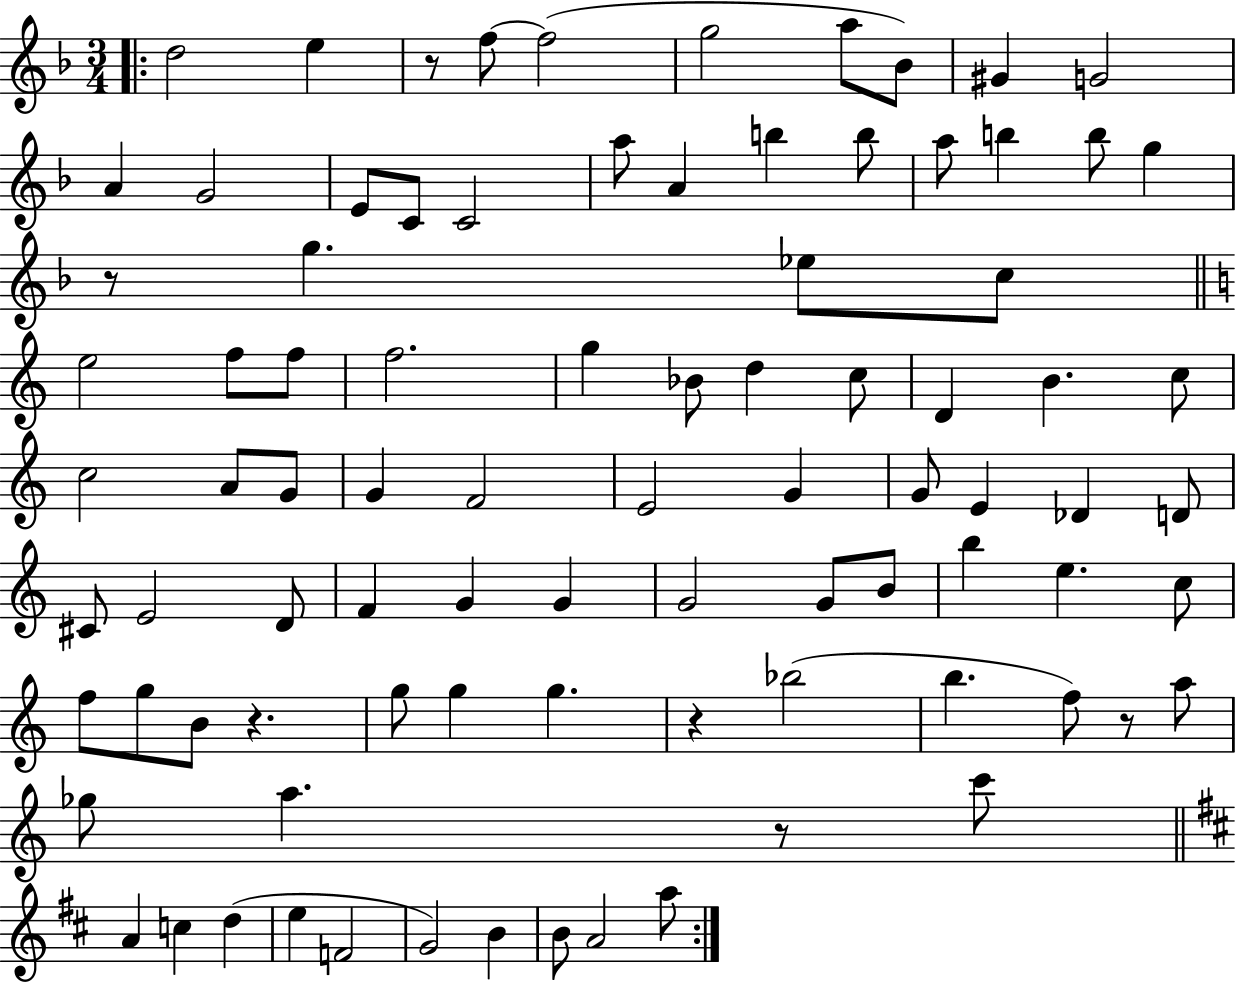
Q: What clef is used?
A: treble